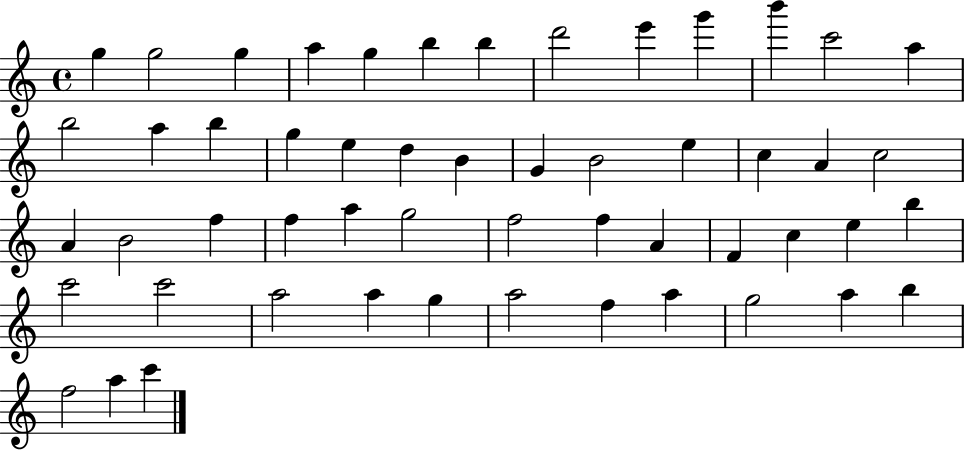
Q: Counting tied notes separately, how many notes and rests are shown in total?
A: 53